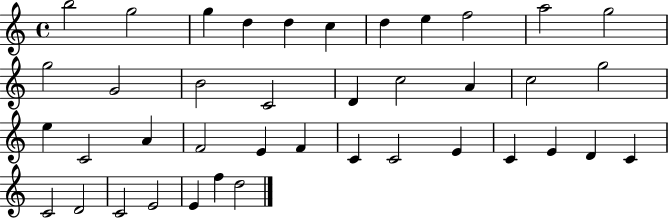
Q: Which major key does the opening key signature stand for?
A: C major